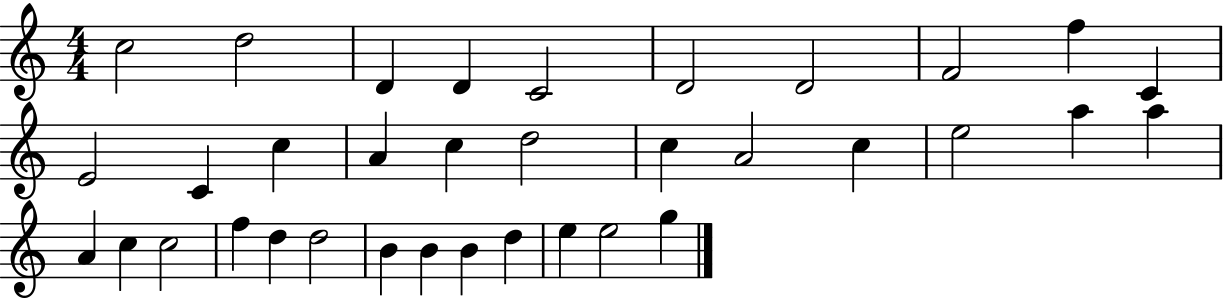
X:1
T:
M:4/4
L:1/8
K:C
c4 d4 | D2 D2 C4 | D4 D4 | F4 f2 C2 |
E4 C2 c2 | A2 c2 d4 | c2 A4 c2 | e4 a2 a2 |
A2 c2 c4 | f2 d2 d4 | B2 B2 B2 d2 | e2 e4 g2 |]